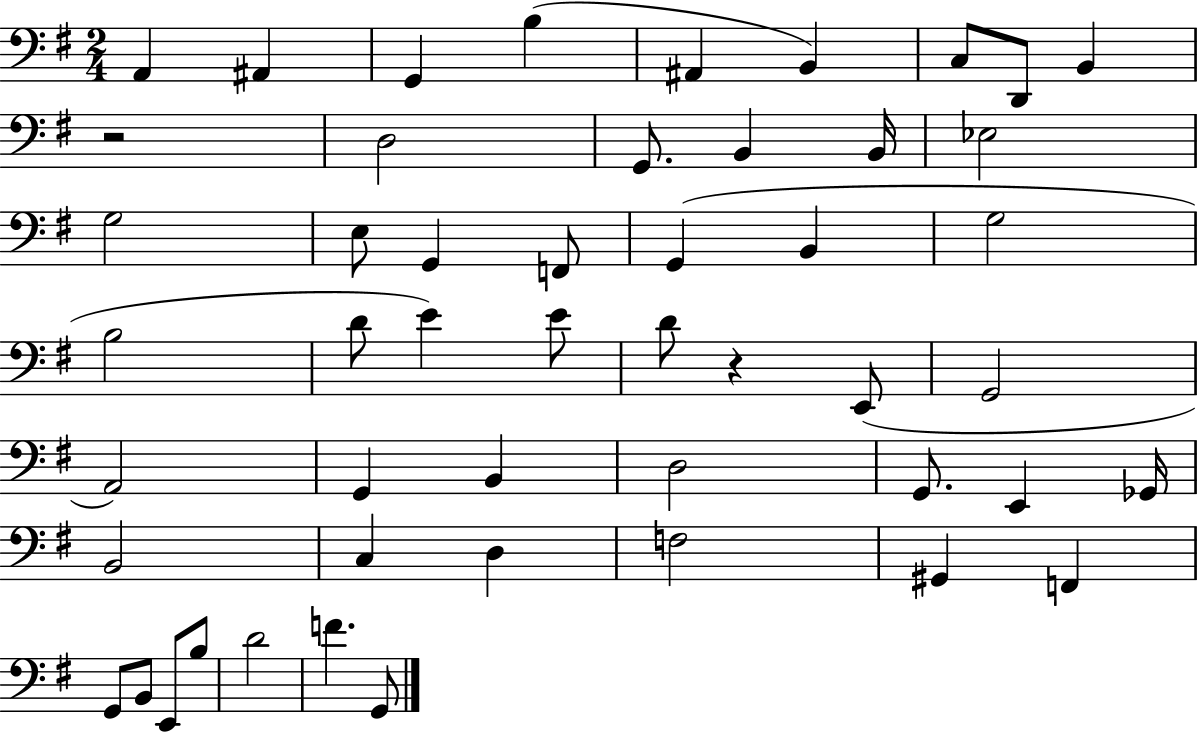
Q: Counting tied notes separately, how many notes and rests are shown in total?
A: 50